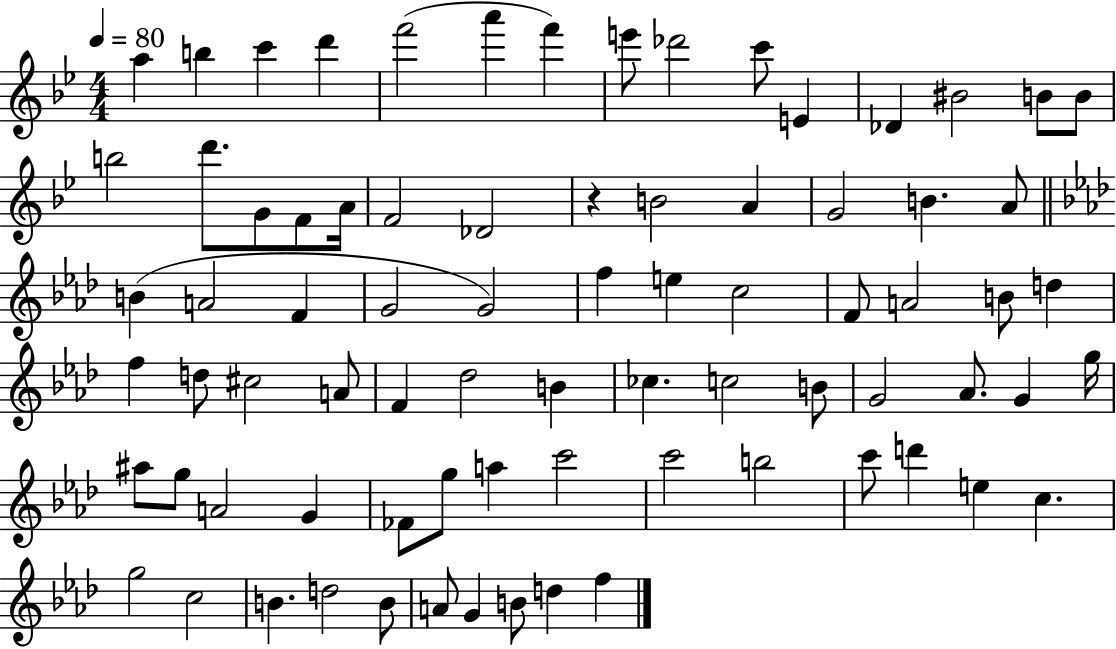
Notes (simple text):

A5/q B5/q C6/q D6/q F6/h A6/q F6/q E6/e Db6/h C6/e E4/q Db4/q B#4/h B4/e B4/e B5/h D6/e. G4/e F4/e A4/s F4/h Db4/h R/q B4/h A4/q G4/h B4/q. A4/e B4/q A4/h F4/q G4/h G4/h F5/q E5/q C5/h F4/e A4/h B4/e D5/q F5/q D5/e C#5/h A4/e F4/q Db5/h B4/q Cb5/q. C5/h B4/e G4/h Ab4/e. G4/q G5/s A#5/e G5/e A4/h G4/q Fb4/e G5/e A5/q C6/h C6/h B5/h C6/e D6/q E5/q C5/q. G5/h C5/h B4/q. D5/h B4/e A4/e G4/q B4/e D5/q F5/q